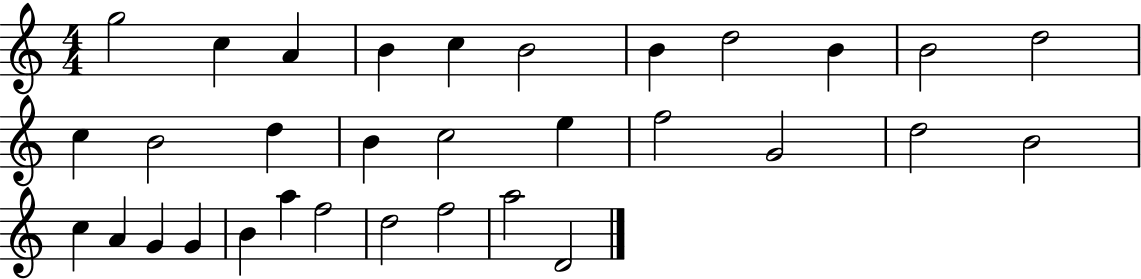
G5/h C5/q A4/q B4/q C5/q B4/h B4/q D5/h B4/q B4/h D5/h C5/q B4/h D5/q B4/q C5/h E5/q F5/h G4/h D5/h B4/h C5/q A4/q G4/q G4/q B4/q A5/q F5/h D5/h F5/h A5/h D4/h